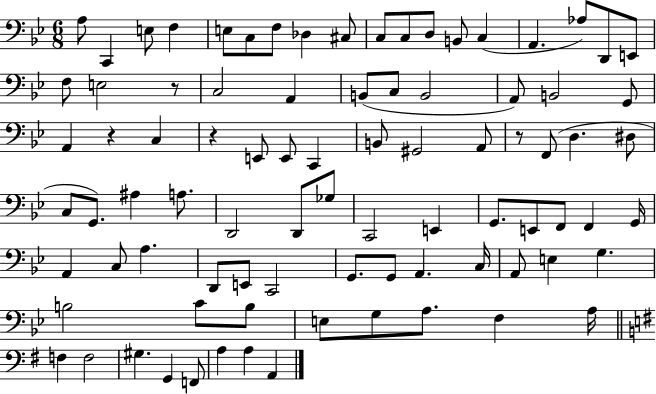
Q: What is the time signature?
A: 6/8